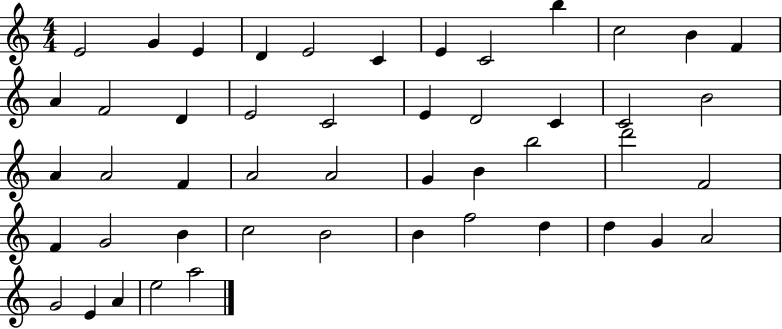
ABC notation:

X:1
T:
M:4/4
L:1/8
K:C
E4 G2 E2 | D2 E4 C2 | E2 C4 b2 | c4 B2 F2 |
A2 F4 D2 | E4 C4 | E2 D4 C2 | C4 B4 |
A2 A4 F2 | A4 A4 | G2 B2 b4 | d'4 F4 |
F2 G4 B2 | c4 B4 | B2 f4 d2 | d2 G2 A4 |
G4 E2 A2 | e4 a4 |]